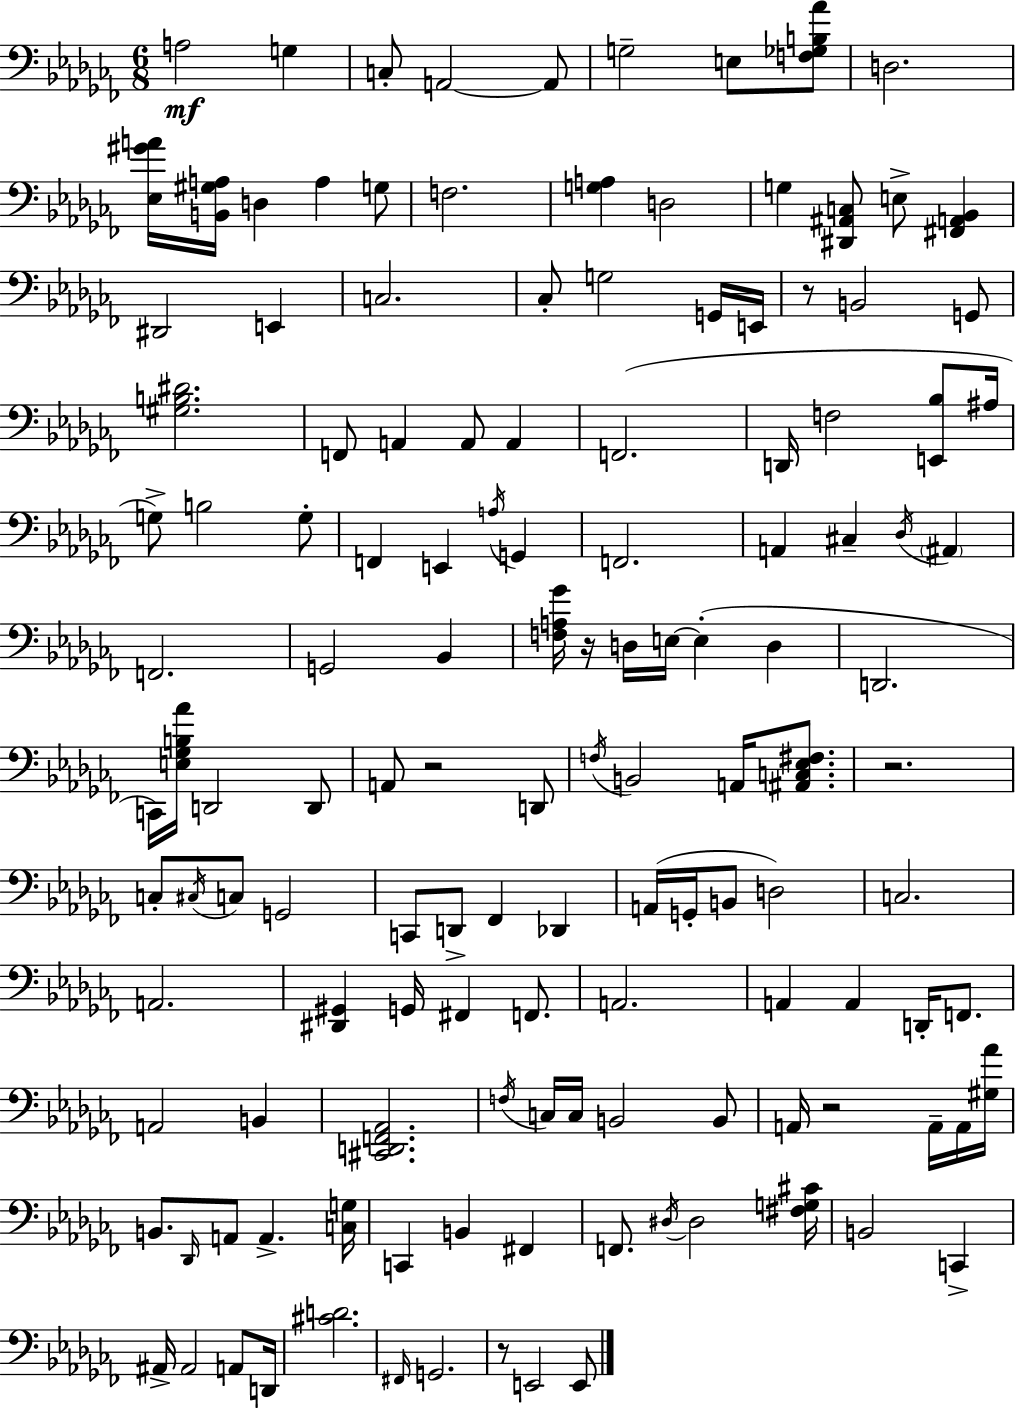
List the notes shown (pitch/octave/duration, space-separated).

A3/h G3/q C3/e A2/h A2/e G3/h E3/e [F3,Gb3,B3,Ab4]/e D3/h. [Eb3,G#4,A4]/s [B2,G#3,A3]/s D3/q A3/q G3/e F3/h. [G3,A3]/q D3/h G3/q [D#2,A#2,C3]/e E3/e [F#2,A2,Bb2]/q D#2/h E2/q C3/h. Cb3/e G3/h G2/s E2/s R/e B2/h G2/e [G#3,B3,D#4]/h. F2/e A2/q A2/e A2/q F2/h. D2/s F3/h [E2,Bb3]/e A#3/s G3/e B3/h G3/e F2/q E2/q {A3/s} G2/q F2/h. A2/q C#3/q {Db3/s} A#2/q F2/h. G2/h Bb2/q [F3,A3,Gb4]/s R/s D3/s E3/s E3/q D3/q D2/h. C2/s [E3,Gb3,B3,Ab4]/s D2/h D2/e A2/e R/h D2/e {F3/s} B2/h A2/s [A#2,C3,Eb3,F#3]/e. R/h. C3/e {C#3/s} C3/e G2/h C2/e D2/e Fb2/q Db2/q A2/s G2/s B2/e D3/h C3/h. A2/h. [D#2,G#2]/q G2/s F#2/q F2/e. A2/h. A2/q A2/q D2/s F2/e. A2/h B2/q [C#2,D2,F2,Ab2]/h. {F3/s} C3/s C3/s B2/h B2/e A2/s R/h A2/s A2/s [G#3,Ab4]/s B2/e. {Db2/s} A2/e A2/q. [C3,G3]/s C2/q B2/q F#2/q F2/e. {D#3/s} D#3/h [F#3,G3,C#4]/s B2/h C2/q A#2/s A#2/h A2/e D2/s [C#4,D4]/h. {F#2/s} G2/h. R/e E2/h E2/e